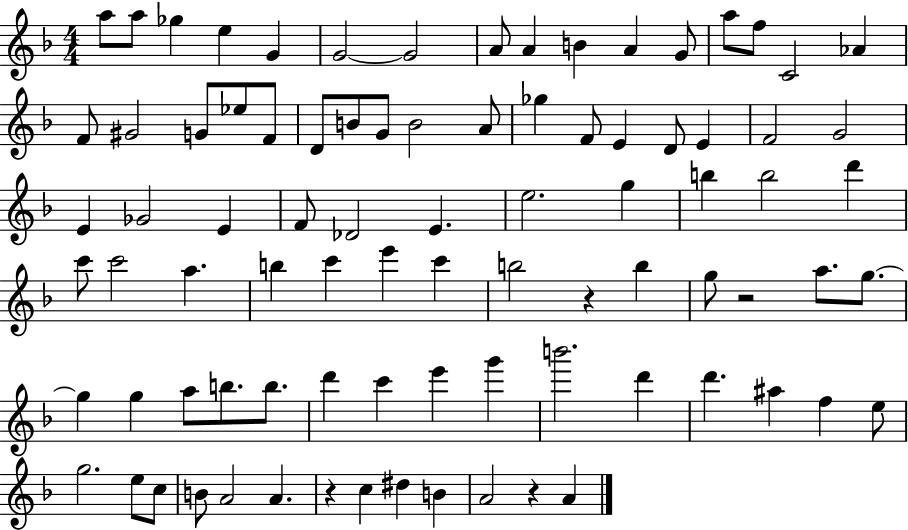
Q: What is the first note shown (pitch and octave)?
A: A5